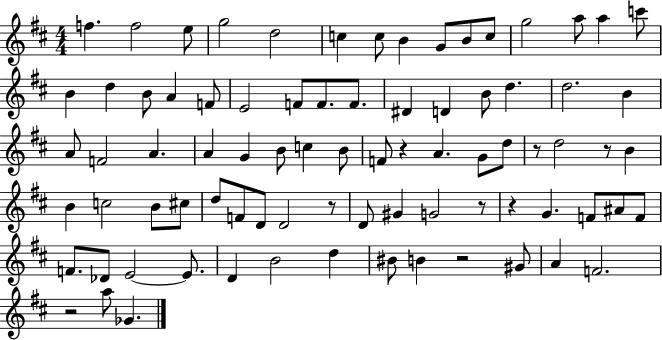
{
  \clef treble
  \numericTimeSignature
  \time 4/4
  \key d \major
  f''4. f''2 e''8 | g''2 d''2 | c''4 c''8 b'4 g'8 b'8 c''8 | g''2 a''8 a''4 c'''8 | \break b'4 d''4 b'8 a'4 f'8 | e'2 f'8 f'8. f'8. | dis'4 d'4 b'8 d''4. | d''2. b'4 | \break a'8 f'2 a'4. | a'4 g'4 b'8 c''4 b'8 | f'8 r4 a'4. g'8 d''8 | r8 d''2 r8 b'4 | \break b'4 c''2 b'8 cis''8 | d''8 f'8 d'8 d'2 r8 | d'8 gis'4 g'2 r8 | r4 g'4. f'8 ais'8 f'8 | \break f'8. des'8 e'2~ e'8. | d'4 b'2 d''4 | bis'8 b'4 r2 gis'8 | a'4 f'2. | \break r2 a''8 ges'4. | \bar "|."
}